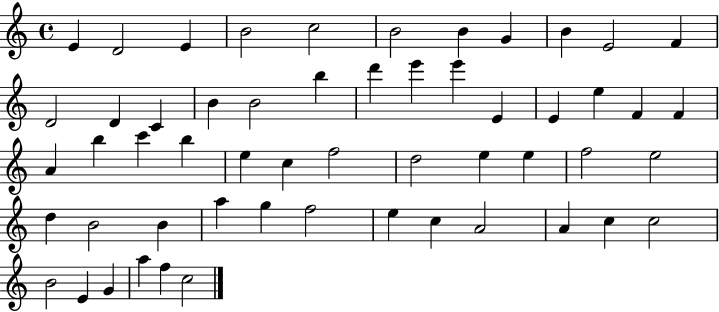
{
  \clef treble
  \time 4/4
  \defaultTimeSignature
  \key c \major
  e'4 d'2 e'4 | b'2 c''2 | b'2 b'4 g'4 | b'4 e'2 f'4 | \break d'2 d'4 c'4 | b'4 b'2 b''4 | d'''4 e'''4 e'''4 e'4 | e'4 e''4 f'4 f'4 | \break a'4 b''4 c'''4 b''4 | e''4 c''4 f''2 | d''2 e''4 e''4 | f''2 e''2 | \break d''4 b'2 b'4 | a''4 g''4 f''2 | e''4 c''4 a'2 | a'4 c''4 c''2 | \break b'2 e'4 g'4 | a''4 f''4 c''2 | \bar "|."
}